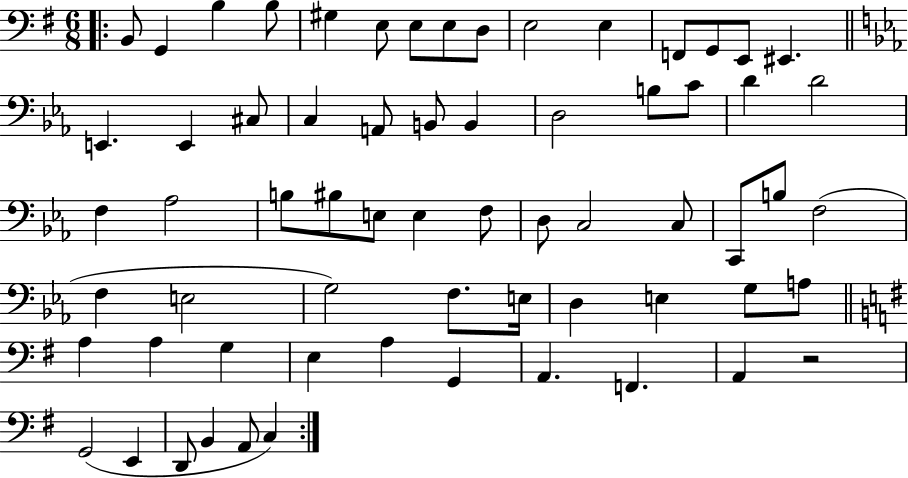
X:1
T:
M:6/8
L:1/8
K:G clef=bass
|: B,, G,,2 B,2 B, | ^G,2 E, E, E, D, | E,4 E,2 | =F,, G,, E,, ^E,,3 ||
K:Cm clef=bass
=E,,3 =E,,2 ^C, | C,2 =A,, =B,, =B,,2 | D,4 =B, C | D2 D4 |
F,2 A,4 | =B, ^B, =E, =E,2 F, | D, C,4 C, | C,, =B, (F,4 |
F,2 =E,4 | G,4) F,3/2 =E,/2 | D,2 =E,2 G, =A, ||
K:G clef=bass
A,2 A,2 G,2 | E,2 A,2 G,,2 | A,,3 =F,,3 | A,,2 z4 |
(G,,4 E,,2 | D,, B,,2 A,, C,2) :|